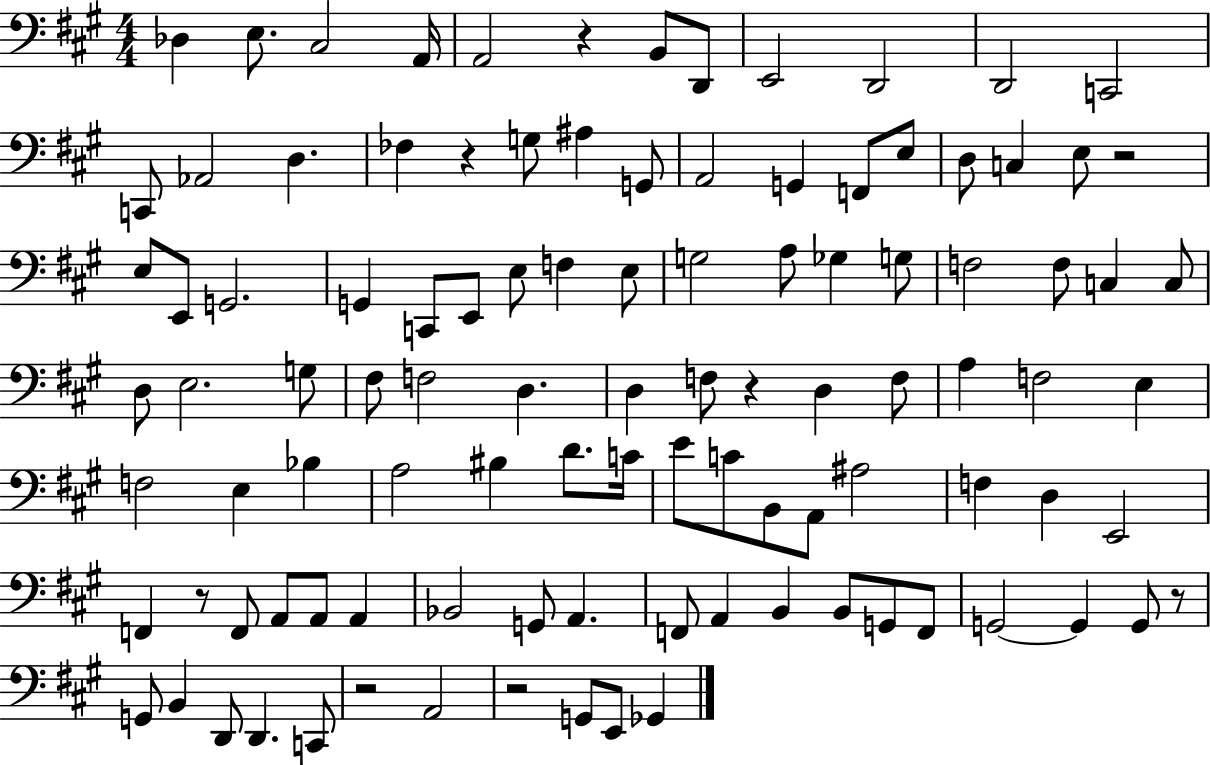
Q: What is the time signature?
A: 4/4